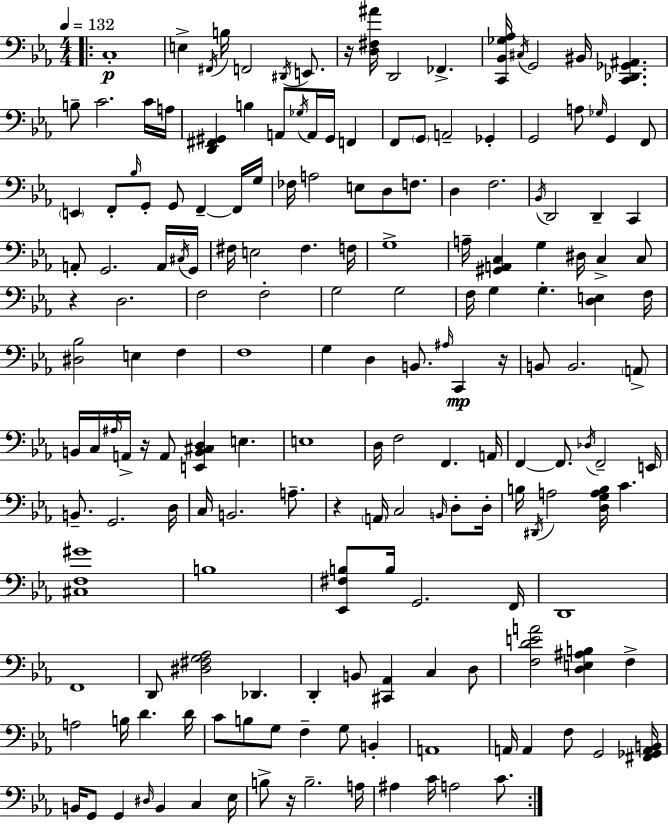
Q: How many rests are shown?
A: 6